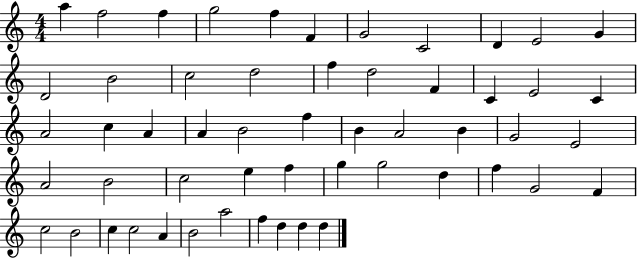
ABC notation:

X:1
T:
M:4/4
L:1/8
K:C
a2 f4 f2 | g4 f2 F2 | G4 C4 | D2 E4 G2 |
D4 B4 | c4 d4 | f2 d4 F2 | C2 E4 C2 |
A4 c2 A2 | A2 B4 f2 | B2 A4 B2 | G4 E4 |
A4 B4 | c4 e2 f2 | g2 g4 d2 | f2 G4 F2 |
c4 B4 | c2 c4 A2 | B4 a4 | f2 d2 d2 d2 |]